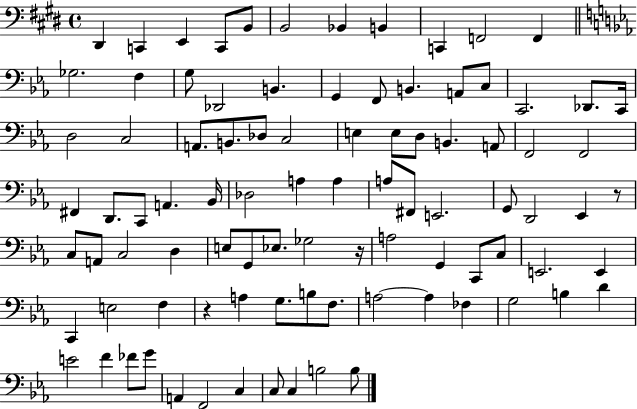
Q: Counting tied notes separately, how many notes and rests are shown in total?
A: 92